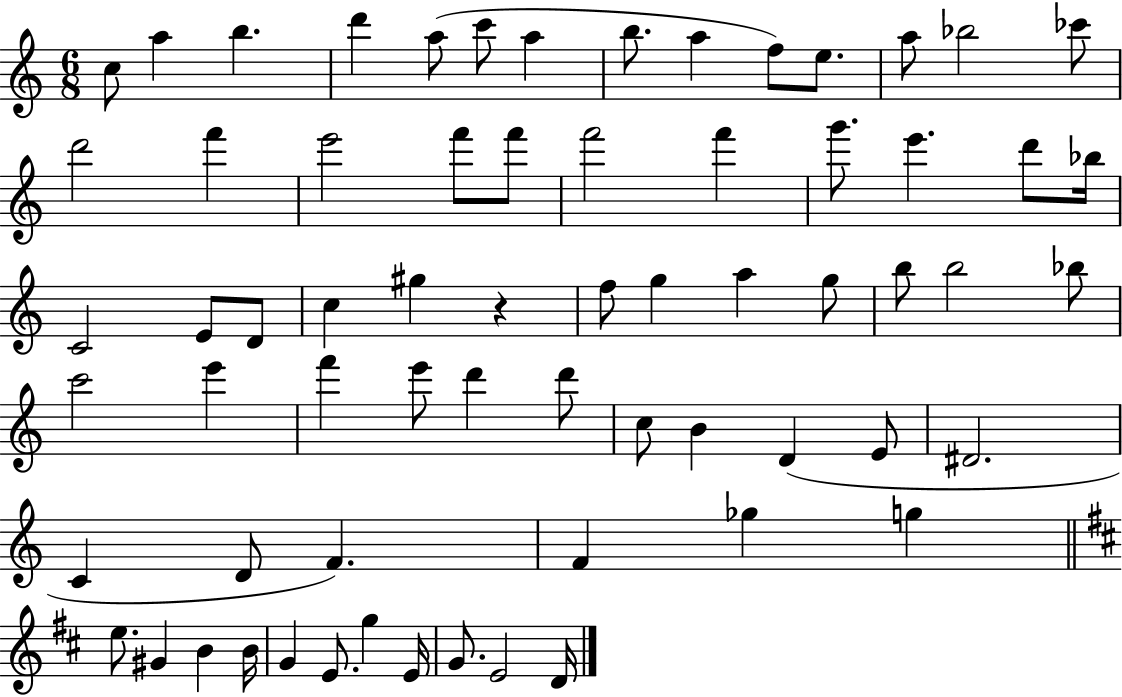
C5/e A5/q B5/q. D6/q A5/e C6/e A5/q B5/e. A5/q F5/e E5/e. A5/e Bb5/h Cb6/e D6/h F6/q E6/h F6/e F6/e F6/h F6/q G6/e. E6/q. D6/e Bb5/s C4/h E4/e D4/e C5/q G#5/q R/q F5/e G5/q A5/q G5/e B5/e B5/h Bb5/e C6/h E6/q F6/q E6/e D6/q D6/e C5/e B4/q D4/q E4/e D#4/h. C4/q D4/e F4/q. F4/q Gb5/q G5/q E5/e. G#4/q B4/q B4/s G4/q E4/e. G5/q E4/s G4/e. E4/h D4/s